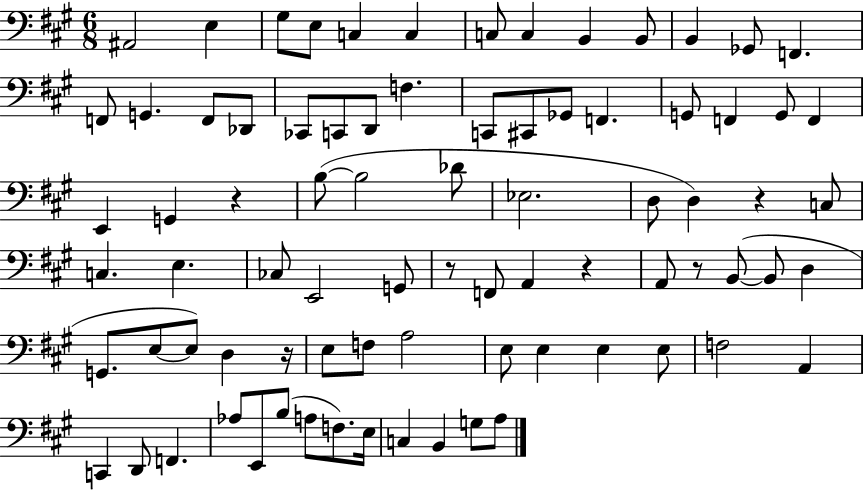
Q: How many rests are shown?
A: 6